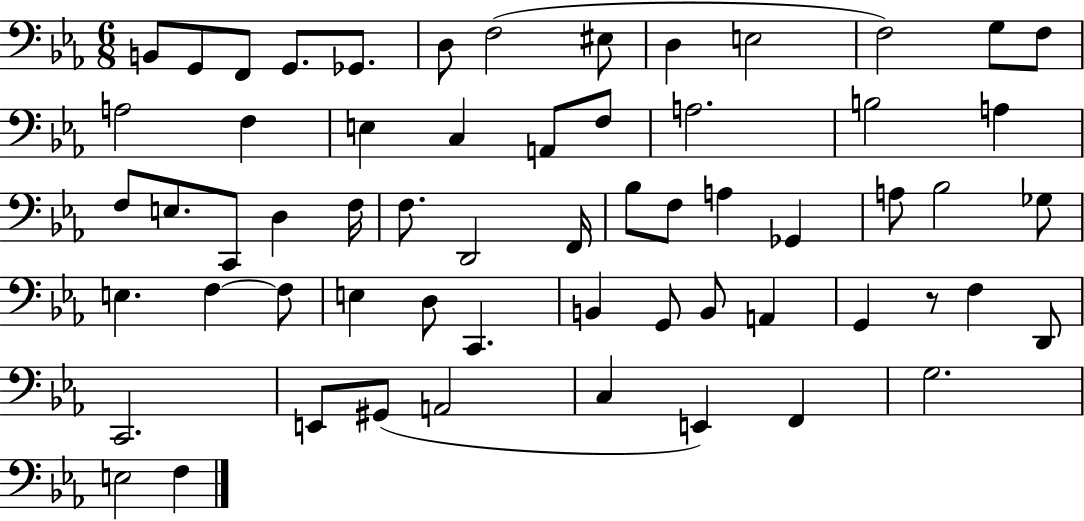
X:1
T:
M:6/8
L:1/8
K:Eb clef=bass
=B,, G,, F,, G,,3/2 _G,,3/2 | D, (F,4 ^E, | D,2 =E,4 | F,4) G, F, |
=A,4 F,2 | =E,2 C,2 =A,, F, | =A,6 | =B,4 =A,2 |
F, =E,3/2 C,, D,2 F,/2 | F,3/2 D,,4 F,,/2 | B, F, =A,2 _G,,2 | =A, B,4 _G, |
=E,3 F,2- F, | =E,2 D, C,,3 | =B,,2 G,, =B,, =A,,2 | G,,2 z F,2 D,, |
C,,6 | =E,, (^G,, =A,,4 | C,2 =E,,2) F,,2 | G,6 |
=E,4 F,2 |]